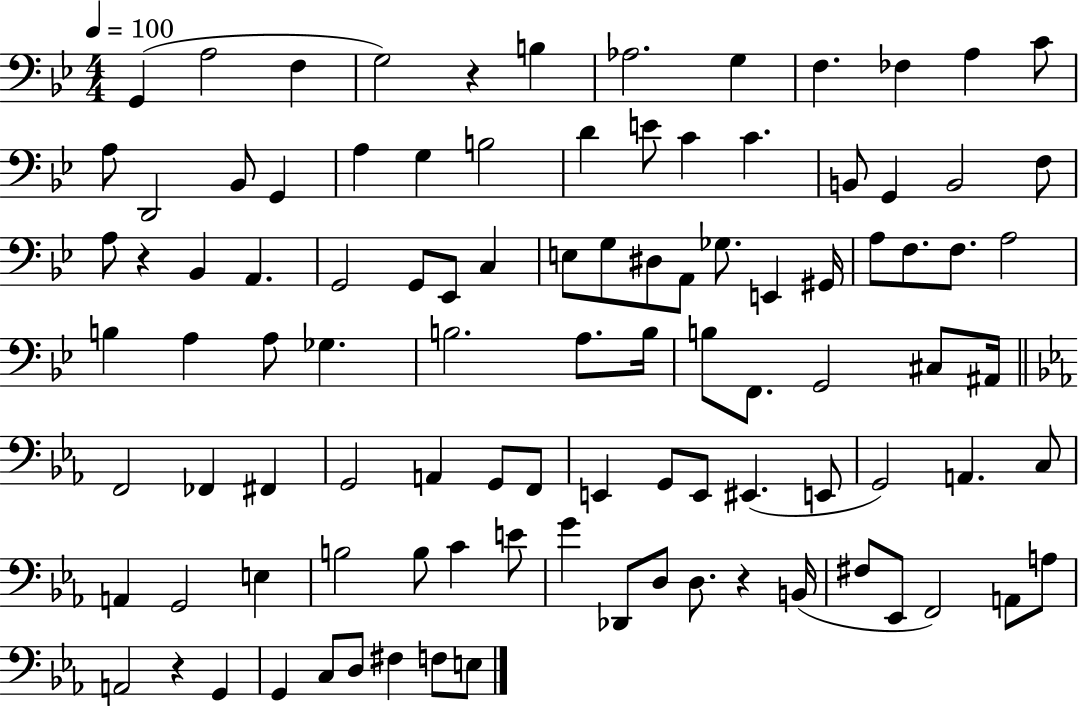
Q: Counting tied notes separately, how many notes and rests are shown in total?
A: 100